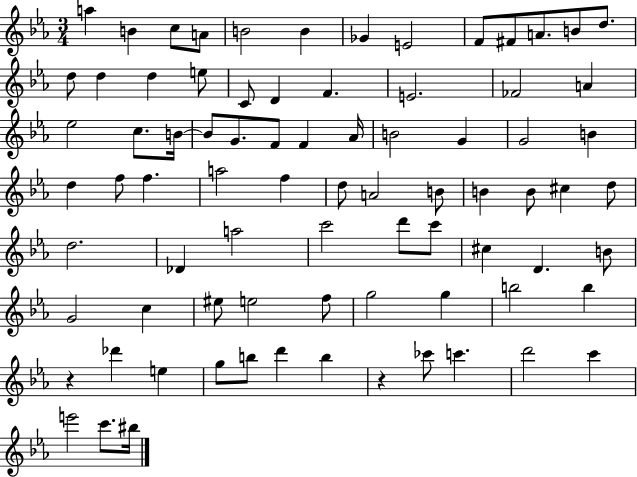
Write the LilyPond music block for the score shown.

{
  \clef treble
  \numericTimeSignature
  \time 3/4
  \key ees \major
  a''4 b'4 c''8 a'8 | b'2 b'4 | ges'4 e'2 | f'8 fis'8 a'8. b'8 d''8. | \break d''8 d''4 d''4 e''8 | c'8 d'4 f'4. | e'2. | fes'2 a'4 | \break ees''2 c''8. b'16~ | b'8 g'8. f'8 f'4 aes'16 | b'2 g'4 | g'2 b'4 | \break d''4 f''8 f''4. | a''2 f''4 | d''8 a'2 b'8 | b'4 b'8 cis''4 d''8 | \break d''2. | des'4 a''2 | c'''2 d'''8 c'''8 | cis''4 d'4. b'8 | \break g'2 c''4 | eis''8 e''2 f''8 | g''2 g''4 | b''2 b''4 | \break r4 des'''4 e''4 | g''8 b''8 d'''4 b''4 | r4 ces'''8 c'''4. | d'''2 c'''4 | \break e'''2 c'''8. bis''16 | \bar "|."
}